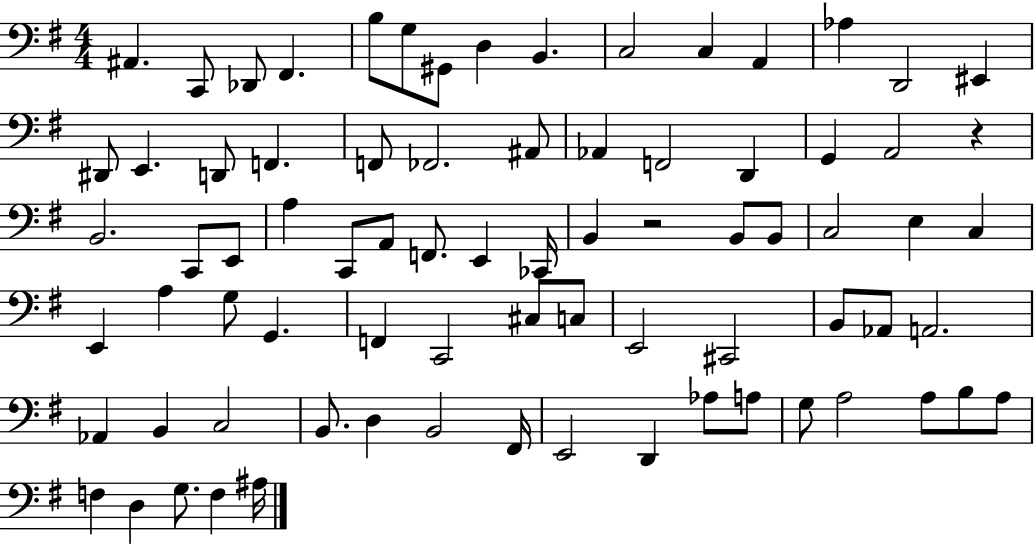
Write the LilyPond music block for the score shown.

{
  \clef bass
  \numericTimeSignature
  \time 4/4
  \key g \major
  ais,4. c,8 des,8 fis,4. | b8 g8 gis,8 d4 b,4. | c2 c4 a,4 | aes4 d,2 eis,4 | \break dis,8 e,4. d,8 f,4. | f,8 fes,2. ais,8 | aes,4 f,2 d,4 | g,4 a,2 r4 | \break b,2. c,8 e,8 | a4 c,8 a,8 f,8. e,4 ces,16 | b,4 r2 b,8 b,8 | c2 e4 c4 | \break e,4 a4 g8 g,4. | f,4 c,2 cis8 c8 | e,2 cis,2 | b,8 aes,8 a,2. | \break aes,4 b,4 c2 | b,8. d4 b,2 fis,16 | e,2 d,4 aes8 a8 | g8 a2 a8 b8 a8 | \break f4 d4 g8. f4 ais16 | \bar "|."
}